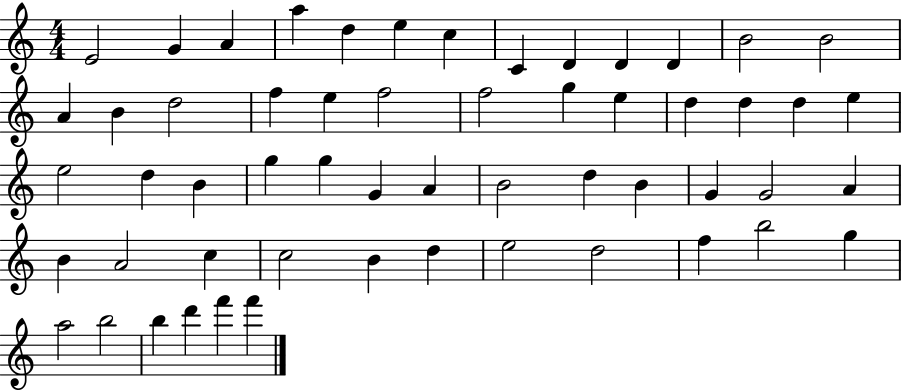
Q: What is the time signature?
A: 4/4